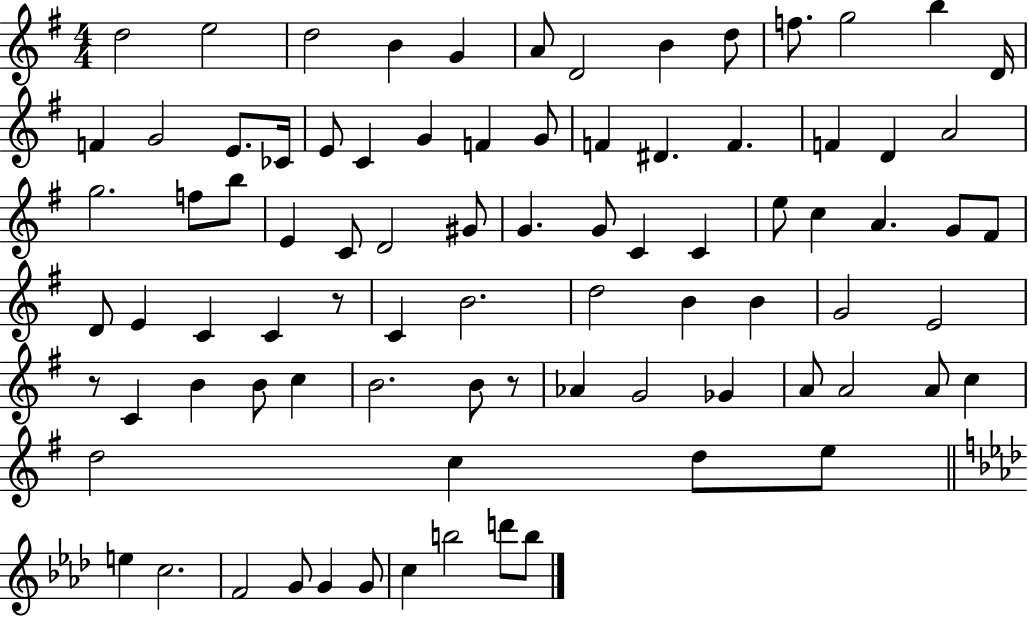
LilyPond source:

{
  \clef treble
  \numericTimeSignature
  \time 4/4
  \key g \major
  d''2 e''2 | d''2 b'4 g'4 | a'8 d'2 b'4 d''8 | f''8. g''2 b''4 d'16 | \break f'4 g'2 e'8. ces'16 | e'8 c'4 g'4 f'4 g'8 | f'4 dis'4. f'4. | f'4 d'4 a'2 | \break g''2. f''8 b''8 | e'4 c'8 d'2 gis'8 | g'4. g'8 c'4 c'4 | e''8 c''4 a'4. g'8 fis'8 | \break d'8 e'4 c'4 c'4 r8 | c'4 b'2. | d''2 b'4 b'4 | g'2 e'2 | \break r8 c'4 b'4 b'8 c''4 | b'2. b'8 r8 | aes'4 g'2 ges'4 | a'8 a'2 a'8 c''4 | \break d''2 c''4 d''8 e''8 | \bar "||" \break \key f \minor e''4 c''2. | f'2 g'8 g'4 g'8 | c''4 b''2 d'''8 b''8 | \bar "|."
}